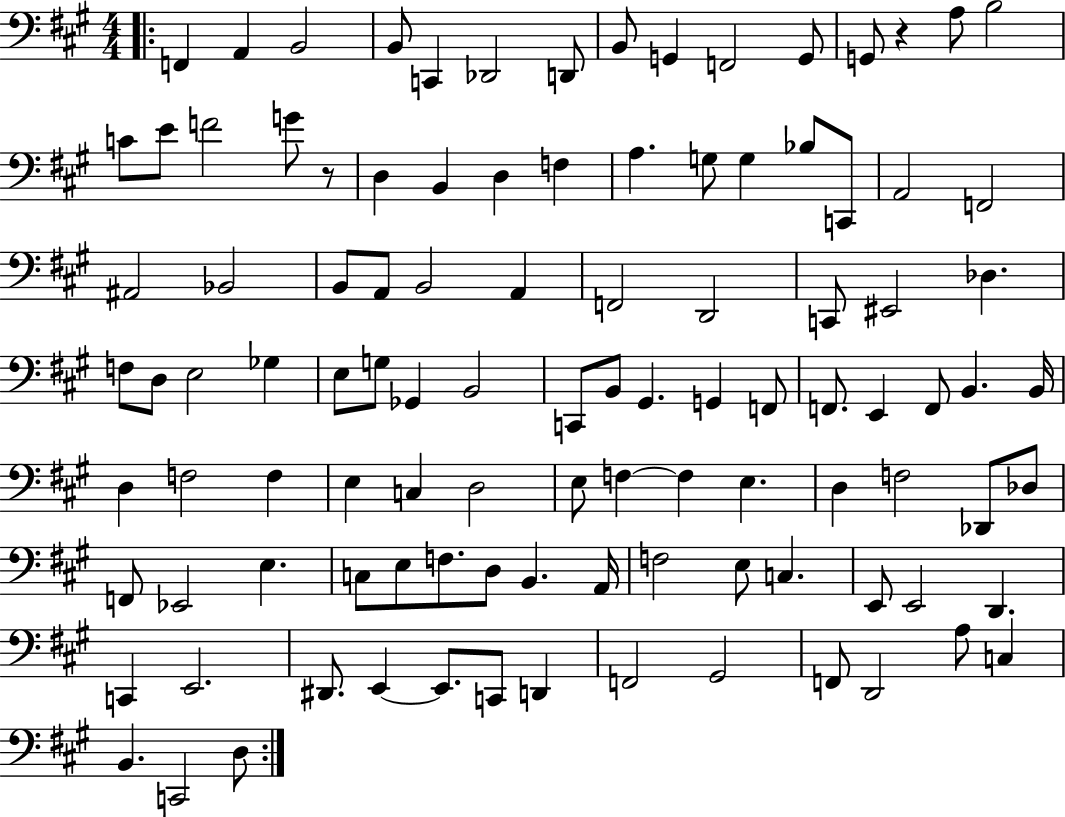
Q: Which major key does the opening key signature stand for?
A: A major